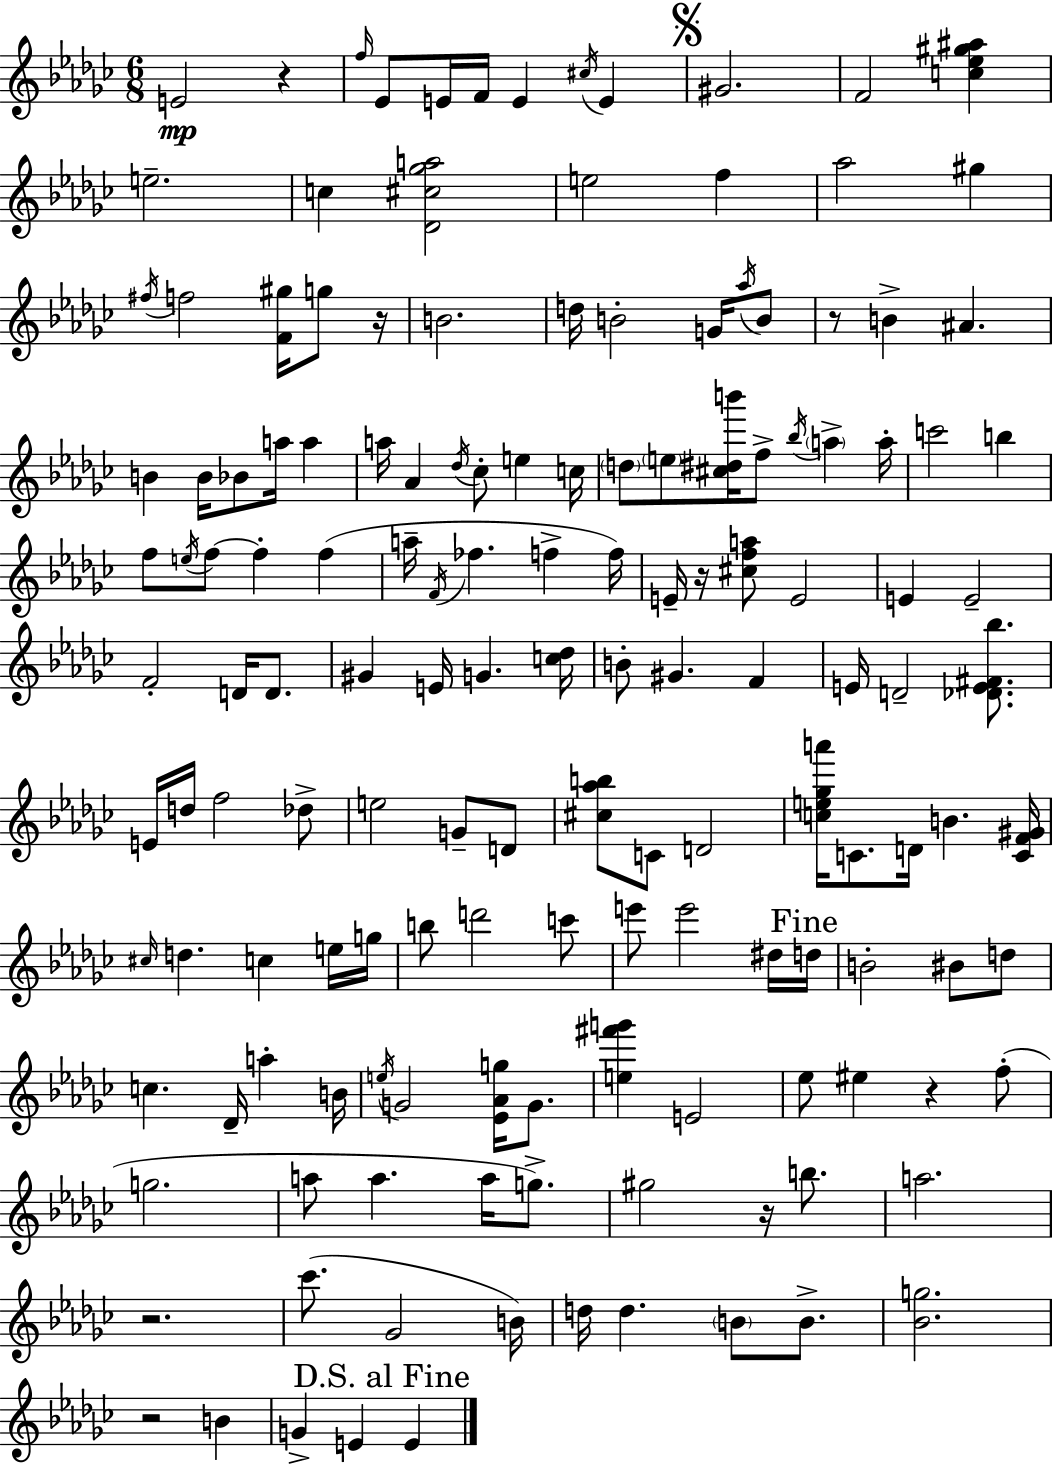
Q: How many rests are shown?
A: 8